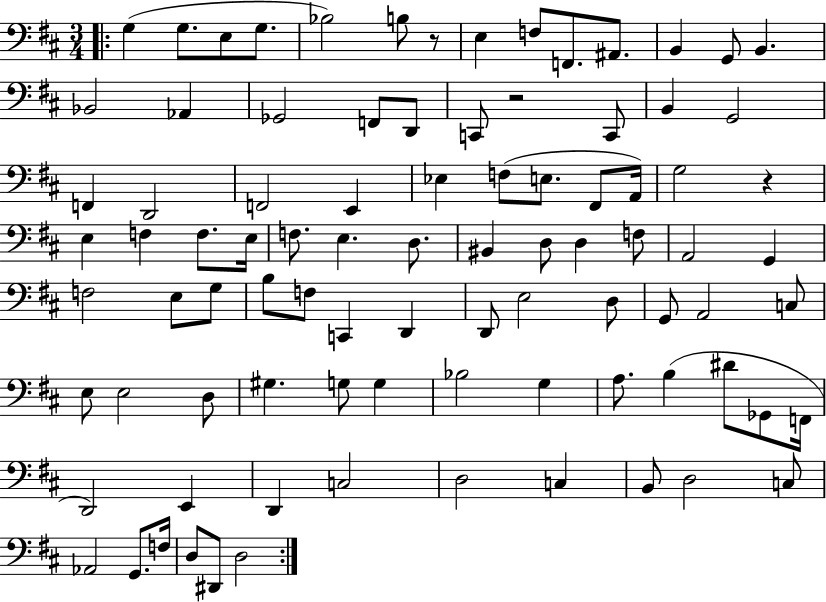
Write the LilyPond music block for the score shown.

{
  \clef bass
  \numericTimeSignature
  \time 3/4
  \key d \major
  \repeat volta 2 { \bar ".|:" g4( g8. e8 g8. | bes2) b8 r8 | e4 f8 f,8. ais,8. | b,4 g,8 b,4. | \break bes,2 aes,4 | ges,2 f,8 d,8 | c,8 r2 c,8 | b,4 g,2 | \break f,4 d,2 | f,2 e,4 | ees4 f8( e8. fis,8 a,16) | g2 r4 | \break e4 f4 f8. e16 | f8. e4. d8. | bis,4 d8 d4 f8 | a,2 g,4 | \break f2 e8 g8 | b8 f8 c,4 d,4 | d,8 e2 d8 | g,8 a,2 c8 | \break e8 e2 d8 | gis4. g8 g4 | bes2 g4 | a8. b4( dis'8 ges,8 f,16 | \break d,2) e,4 | d,4 c2 | d2 c4 | b,8 d2 c8 | \break aes,2 g,8. f16 | d8 dis,8 d2 | }
}